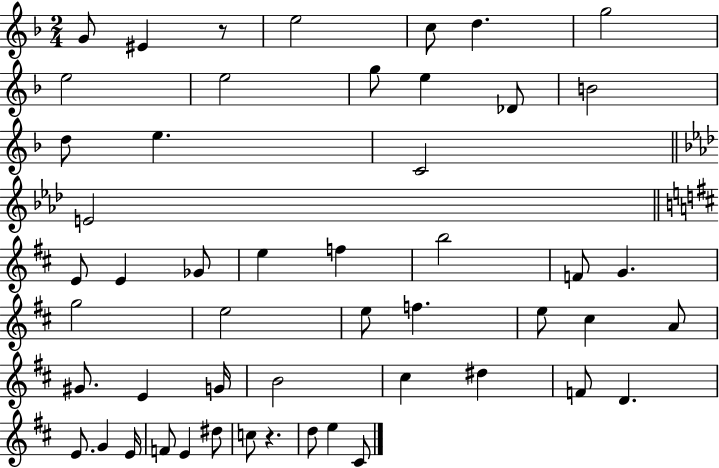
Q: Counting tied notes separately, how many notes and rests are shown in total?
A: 51